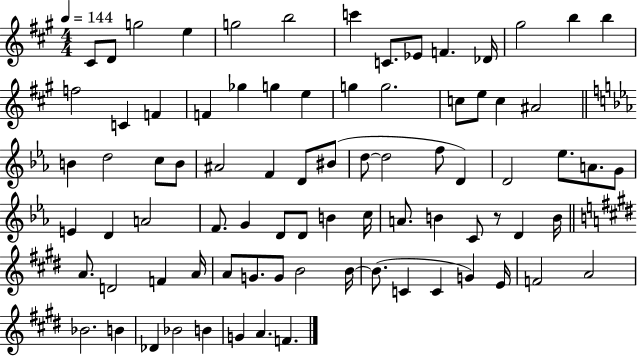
C#4/e D4/e G5/h E5/q G5/h B5/h C6/q C4/e. Eb4/e F4/q. Db4/s G#5/h B5/q B5/q F5/h C4/q F4/q F4/q Gb5/q G5/q E5/q G5/q G5/h. C5/e E5/e C5/q A#4/h B4/q D5/h C5/e B4/e A#4/h F4/q D4/e B#4/e D5/e D5/h F5/e D4/q D4/h Eb5/e. A4/e. G4/e E4/q D4/q A4/h F4/e. G4/q D4/e D4/e B4/q C5/s A4/e. B4/q C4/e R/e D4/q B4/s A4/e. D4/h F4/q A4/s A4/e G4/e. G4/e B4/h B4/s B4/e. C4/q C4/q G4/q E4/s F4/h A4/h Bb4/h. B4/q Db4/q Bb4/h B4/q G4/q A4/q. F4/q.